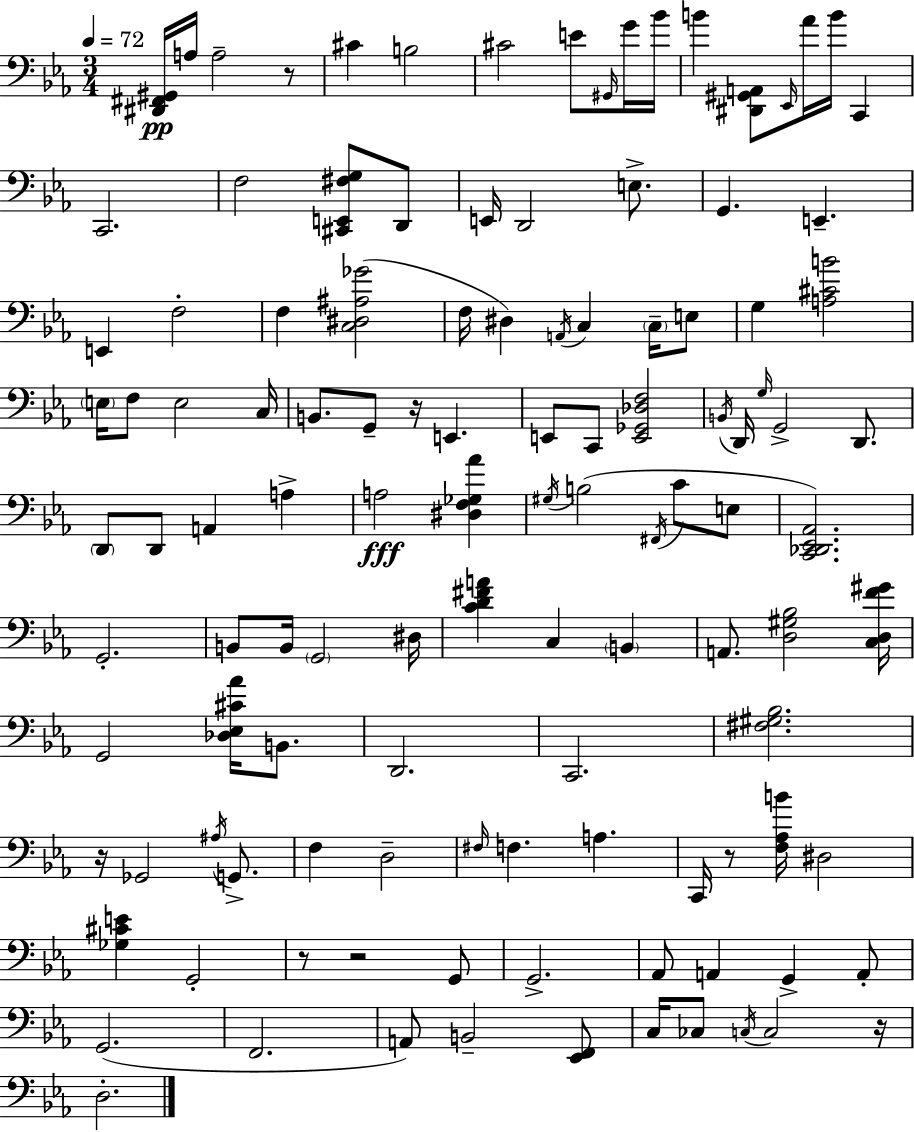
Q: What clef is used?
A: bass